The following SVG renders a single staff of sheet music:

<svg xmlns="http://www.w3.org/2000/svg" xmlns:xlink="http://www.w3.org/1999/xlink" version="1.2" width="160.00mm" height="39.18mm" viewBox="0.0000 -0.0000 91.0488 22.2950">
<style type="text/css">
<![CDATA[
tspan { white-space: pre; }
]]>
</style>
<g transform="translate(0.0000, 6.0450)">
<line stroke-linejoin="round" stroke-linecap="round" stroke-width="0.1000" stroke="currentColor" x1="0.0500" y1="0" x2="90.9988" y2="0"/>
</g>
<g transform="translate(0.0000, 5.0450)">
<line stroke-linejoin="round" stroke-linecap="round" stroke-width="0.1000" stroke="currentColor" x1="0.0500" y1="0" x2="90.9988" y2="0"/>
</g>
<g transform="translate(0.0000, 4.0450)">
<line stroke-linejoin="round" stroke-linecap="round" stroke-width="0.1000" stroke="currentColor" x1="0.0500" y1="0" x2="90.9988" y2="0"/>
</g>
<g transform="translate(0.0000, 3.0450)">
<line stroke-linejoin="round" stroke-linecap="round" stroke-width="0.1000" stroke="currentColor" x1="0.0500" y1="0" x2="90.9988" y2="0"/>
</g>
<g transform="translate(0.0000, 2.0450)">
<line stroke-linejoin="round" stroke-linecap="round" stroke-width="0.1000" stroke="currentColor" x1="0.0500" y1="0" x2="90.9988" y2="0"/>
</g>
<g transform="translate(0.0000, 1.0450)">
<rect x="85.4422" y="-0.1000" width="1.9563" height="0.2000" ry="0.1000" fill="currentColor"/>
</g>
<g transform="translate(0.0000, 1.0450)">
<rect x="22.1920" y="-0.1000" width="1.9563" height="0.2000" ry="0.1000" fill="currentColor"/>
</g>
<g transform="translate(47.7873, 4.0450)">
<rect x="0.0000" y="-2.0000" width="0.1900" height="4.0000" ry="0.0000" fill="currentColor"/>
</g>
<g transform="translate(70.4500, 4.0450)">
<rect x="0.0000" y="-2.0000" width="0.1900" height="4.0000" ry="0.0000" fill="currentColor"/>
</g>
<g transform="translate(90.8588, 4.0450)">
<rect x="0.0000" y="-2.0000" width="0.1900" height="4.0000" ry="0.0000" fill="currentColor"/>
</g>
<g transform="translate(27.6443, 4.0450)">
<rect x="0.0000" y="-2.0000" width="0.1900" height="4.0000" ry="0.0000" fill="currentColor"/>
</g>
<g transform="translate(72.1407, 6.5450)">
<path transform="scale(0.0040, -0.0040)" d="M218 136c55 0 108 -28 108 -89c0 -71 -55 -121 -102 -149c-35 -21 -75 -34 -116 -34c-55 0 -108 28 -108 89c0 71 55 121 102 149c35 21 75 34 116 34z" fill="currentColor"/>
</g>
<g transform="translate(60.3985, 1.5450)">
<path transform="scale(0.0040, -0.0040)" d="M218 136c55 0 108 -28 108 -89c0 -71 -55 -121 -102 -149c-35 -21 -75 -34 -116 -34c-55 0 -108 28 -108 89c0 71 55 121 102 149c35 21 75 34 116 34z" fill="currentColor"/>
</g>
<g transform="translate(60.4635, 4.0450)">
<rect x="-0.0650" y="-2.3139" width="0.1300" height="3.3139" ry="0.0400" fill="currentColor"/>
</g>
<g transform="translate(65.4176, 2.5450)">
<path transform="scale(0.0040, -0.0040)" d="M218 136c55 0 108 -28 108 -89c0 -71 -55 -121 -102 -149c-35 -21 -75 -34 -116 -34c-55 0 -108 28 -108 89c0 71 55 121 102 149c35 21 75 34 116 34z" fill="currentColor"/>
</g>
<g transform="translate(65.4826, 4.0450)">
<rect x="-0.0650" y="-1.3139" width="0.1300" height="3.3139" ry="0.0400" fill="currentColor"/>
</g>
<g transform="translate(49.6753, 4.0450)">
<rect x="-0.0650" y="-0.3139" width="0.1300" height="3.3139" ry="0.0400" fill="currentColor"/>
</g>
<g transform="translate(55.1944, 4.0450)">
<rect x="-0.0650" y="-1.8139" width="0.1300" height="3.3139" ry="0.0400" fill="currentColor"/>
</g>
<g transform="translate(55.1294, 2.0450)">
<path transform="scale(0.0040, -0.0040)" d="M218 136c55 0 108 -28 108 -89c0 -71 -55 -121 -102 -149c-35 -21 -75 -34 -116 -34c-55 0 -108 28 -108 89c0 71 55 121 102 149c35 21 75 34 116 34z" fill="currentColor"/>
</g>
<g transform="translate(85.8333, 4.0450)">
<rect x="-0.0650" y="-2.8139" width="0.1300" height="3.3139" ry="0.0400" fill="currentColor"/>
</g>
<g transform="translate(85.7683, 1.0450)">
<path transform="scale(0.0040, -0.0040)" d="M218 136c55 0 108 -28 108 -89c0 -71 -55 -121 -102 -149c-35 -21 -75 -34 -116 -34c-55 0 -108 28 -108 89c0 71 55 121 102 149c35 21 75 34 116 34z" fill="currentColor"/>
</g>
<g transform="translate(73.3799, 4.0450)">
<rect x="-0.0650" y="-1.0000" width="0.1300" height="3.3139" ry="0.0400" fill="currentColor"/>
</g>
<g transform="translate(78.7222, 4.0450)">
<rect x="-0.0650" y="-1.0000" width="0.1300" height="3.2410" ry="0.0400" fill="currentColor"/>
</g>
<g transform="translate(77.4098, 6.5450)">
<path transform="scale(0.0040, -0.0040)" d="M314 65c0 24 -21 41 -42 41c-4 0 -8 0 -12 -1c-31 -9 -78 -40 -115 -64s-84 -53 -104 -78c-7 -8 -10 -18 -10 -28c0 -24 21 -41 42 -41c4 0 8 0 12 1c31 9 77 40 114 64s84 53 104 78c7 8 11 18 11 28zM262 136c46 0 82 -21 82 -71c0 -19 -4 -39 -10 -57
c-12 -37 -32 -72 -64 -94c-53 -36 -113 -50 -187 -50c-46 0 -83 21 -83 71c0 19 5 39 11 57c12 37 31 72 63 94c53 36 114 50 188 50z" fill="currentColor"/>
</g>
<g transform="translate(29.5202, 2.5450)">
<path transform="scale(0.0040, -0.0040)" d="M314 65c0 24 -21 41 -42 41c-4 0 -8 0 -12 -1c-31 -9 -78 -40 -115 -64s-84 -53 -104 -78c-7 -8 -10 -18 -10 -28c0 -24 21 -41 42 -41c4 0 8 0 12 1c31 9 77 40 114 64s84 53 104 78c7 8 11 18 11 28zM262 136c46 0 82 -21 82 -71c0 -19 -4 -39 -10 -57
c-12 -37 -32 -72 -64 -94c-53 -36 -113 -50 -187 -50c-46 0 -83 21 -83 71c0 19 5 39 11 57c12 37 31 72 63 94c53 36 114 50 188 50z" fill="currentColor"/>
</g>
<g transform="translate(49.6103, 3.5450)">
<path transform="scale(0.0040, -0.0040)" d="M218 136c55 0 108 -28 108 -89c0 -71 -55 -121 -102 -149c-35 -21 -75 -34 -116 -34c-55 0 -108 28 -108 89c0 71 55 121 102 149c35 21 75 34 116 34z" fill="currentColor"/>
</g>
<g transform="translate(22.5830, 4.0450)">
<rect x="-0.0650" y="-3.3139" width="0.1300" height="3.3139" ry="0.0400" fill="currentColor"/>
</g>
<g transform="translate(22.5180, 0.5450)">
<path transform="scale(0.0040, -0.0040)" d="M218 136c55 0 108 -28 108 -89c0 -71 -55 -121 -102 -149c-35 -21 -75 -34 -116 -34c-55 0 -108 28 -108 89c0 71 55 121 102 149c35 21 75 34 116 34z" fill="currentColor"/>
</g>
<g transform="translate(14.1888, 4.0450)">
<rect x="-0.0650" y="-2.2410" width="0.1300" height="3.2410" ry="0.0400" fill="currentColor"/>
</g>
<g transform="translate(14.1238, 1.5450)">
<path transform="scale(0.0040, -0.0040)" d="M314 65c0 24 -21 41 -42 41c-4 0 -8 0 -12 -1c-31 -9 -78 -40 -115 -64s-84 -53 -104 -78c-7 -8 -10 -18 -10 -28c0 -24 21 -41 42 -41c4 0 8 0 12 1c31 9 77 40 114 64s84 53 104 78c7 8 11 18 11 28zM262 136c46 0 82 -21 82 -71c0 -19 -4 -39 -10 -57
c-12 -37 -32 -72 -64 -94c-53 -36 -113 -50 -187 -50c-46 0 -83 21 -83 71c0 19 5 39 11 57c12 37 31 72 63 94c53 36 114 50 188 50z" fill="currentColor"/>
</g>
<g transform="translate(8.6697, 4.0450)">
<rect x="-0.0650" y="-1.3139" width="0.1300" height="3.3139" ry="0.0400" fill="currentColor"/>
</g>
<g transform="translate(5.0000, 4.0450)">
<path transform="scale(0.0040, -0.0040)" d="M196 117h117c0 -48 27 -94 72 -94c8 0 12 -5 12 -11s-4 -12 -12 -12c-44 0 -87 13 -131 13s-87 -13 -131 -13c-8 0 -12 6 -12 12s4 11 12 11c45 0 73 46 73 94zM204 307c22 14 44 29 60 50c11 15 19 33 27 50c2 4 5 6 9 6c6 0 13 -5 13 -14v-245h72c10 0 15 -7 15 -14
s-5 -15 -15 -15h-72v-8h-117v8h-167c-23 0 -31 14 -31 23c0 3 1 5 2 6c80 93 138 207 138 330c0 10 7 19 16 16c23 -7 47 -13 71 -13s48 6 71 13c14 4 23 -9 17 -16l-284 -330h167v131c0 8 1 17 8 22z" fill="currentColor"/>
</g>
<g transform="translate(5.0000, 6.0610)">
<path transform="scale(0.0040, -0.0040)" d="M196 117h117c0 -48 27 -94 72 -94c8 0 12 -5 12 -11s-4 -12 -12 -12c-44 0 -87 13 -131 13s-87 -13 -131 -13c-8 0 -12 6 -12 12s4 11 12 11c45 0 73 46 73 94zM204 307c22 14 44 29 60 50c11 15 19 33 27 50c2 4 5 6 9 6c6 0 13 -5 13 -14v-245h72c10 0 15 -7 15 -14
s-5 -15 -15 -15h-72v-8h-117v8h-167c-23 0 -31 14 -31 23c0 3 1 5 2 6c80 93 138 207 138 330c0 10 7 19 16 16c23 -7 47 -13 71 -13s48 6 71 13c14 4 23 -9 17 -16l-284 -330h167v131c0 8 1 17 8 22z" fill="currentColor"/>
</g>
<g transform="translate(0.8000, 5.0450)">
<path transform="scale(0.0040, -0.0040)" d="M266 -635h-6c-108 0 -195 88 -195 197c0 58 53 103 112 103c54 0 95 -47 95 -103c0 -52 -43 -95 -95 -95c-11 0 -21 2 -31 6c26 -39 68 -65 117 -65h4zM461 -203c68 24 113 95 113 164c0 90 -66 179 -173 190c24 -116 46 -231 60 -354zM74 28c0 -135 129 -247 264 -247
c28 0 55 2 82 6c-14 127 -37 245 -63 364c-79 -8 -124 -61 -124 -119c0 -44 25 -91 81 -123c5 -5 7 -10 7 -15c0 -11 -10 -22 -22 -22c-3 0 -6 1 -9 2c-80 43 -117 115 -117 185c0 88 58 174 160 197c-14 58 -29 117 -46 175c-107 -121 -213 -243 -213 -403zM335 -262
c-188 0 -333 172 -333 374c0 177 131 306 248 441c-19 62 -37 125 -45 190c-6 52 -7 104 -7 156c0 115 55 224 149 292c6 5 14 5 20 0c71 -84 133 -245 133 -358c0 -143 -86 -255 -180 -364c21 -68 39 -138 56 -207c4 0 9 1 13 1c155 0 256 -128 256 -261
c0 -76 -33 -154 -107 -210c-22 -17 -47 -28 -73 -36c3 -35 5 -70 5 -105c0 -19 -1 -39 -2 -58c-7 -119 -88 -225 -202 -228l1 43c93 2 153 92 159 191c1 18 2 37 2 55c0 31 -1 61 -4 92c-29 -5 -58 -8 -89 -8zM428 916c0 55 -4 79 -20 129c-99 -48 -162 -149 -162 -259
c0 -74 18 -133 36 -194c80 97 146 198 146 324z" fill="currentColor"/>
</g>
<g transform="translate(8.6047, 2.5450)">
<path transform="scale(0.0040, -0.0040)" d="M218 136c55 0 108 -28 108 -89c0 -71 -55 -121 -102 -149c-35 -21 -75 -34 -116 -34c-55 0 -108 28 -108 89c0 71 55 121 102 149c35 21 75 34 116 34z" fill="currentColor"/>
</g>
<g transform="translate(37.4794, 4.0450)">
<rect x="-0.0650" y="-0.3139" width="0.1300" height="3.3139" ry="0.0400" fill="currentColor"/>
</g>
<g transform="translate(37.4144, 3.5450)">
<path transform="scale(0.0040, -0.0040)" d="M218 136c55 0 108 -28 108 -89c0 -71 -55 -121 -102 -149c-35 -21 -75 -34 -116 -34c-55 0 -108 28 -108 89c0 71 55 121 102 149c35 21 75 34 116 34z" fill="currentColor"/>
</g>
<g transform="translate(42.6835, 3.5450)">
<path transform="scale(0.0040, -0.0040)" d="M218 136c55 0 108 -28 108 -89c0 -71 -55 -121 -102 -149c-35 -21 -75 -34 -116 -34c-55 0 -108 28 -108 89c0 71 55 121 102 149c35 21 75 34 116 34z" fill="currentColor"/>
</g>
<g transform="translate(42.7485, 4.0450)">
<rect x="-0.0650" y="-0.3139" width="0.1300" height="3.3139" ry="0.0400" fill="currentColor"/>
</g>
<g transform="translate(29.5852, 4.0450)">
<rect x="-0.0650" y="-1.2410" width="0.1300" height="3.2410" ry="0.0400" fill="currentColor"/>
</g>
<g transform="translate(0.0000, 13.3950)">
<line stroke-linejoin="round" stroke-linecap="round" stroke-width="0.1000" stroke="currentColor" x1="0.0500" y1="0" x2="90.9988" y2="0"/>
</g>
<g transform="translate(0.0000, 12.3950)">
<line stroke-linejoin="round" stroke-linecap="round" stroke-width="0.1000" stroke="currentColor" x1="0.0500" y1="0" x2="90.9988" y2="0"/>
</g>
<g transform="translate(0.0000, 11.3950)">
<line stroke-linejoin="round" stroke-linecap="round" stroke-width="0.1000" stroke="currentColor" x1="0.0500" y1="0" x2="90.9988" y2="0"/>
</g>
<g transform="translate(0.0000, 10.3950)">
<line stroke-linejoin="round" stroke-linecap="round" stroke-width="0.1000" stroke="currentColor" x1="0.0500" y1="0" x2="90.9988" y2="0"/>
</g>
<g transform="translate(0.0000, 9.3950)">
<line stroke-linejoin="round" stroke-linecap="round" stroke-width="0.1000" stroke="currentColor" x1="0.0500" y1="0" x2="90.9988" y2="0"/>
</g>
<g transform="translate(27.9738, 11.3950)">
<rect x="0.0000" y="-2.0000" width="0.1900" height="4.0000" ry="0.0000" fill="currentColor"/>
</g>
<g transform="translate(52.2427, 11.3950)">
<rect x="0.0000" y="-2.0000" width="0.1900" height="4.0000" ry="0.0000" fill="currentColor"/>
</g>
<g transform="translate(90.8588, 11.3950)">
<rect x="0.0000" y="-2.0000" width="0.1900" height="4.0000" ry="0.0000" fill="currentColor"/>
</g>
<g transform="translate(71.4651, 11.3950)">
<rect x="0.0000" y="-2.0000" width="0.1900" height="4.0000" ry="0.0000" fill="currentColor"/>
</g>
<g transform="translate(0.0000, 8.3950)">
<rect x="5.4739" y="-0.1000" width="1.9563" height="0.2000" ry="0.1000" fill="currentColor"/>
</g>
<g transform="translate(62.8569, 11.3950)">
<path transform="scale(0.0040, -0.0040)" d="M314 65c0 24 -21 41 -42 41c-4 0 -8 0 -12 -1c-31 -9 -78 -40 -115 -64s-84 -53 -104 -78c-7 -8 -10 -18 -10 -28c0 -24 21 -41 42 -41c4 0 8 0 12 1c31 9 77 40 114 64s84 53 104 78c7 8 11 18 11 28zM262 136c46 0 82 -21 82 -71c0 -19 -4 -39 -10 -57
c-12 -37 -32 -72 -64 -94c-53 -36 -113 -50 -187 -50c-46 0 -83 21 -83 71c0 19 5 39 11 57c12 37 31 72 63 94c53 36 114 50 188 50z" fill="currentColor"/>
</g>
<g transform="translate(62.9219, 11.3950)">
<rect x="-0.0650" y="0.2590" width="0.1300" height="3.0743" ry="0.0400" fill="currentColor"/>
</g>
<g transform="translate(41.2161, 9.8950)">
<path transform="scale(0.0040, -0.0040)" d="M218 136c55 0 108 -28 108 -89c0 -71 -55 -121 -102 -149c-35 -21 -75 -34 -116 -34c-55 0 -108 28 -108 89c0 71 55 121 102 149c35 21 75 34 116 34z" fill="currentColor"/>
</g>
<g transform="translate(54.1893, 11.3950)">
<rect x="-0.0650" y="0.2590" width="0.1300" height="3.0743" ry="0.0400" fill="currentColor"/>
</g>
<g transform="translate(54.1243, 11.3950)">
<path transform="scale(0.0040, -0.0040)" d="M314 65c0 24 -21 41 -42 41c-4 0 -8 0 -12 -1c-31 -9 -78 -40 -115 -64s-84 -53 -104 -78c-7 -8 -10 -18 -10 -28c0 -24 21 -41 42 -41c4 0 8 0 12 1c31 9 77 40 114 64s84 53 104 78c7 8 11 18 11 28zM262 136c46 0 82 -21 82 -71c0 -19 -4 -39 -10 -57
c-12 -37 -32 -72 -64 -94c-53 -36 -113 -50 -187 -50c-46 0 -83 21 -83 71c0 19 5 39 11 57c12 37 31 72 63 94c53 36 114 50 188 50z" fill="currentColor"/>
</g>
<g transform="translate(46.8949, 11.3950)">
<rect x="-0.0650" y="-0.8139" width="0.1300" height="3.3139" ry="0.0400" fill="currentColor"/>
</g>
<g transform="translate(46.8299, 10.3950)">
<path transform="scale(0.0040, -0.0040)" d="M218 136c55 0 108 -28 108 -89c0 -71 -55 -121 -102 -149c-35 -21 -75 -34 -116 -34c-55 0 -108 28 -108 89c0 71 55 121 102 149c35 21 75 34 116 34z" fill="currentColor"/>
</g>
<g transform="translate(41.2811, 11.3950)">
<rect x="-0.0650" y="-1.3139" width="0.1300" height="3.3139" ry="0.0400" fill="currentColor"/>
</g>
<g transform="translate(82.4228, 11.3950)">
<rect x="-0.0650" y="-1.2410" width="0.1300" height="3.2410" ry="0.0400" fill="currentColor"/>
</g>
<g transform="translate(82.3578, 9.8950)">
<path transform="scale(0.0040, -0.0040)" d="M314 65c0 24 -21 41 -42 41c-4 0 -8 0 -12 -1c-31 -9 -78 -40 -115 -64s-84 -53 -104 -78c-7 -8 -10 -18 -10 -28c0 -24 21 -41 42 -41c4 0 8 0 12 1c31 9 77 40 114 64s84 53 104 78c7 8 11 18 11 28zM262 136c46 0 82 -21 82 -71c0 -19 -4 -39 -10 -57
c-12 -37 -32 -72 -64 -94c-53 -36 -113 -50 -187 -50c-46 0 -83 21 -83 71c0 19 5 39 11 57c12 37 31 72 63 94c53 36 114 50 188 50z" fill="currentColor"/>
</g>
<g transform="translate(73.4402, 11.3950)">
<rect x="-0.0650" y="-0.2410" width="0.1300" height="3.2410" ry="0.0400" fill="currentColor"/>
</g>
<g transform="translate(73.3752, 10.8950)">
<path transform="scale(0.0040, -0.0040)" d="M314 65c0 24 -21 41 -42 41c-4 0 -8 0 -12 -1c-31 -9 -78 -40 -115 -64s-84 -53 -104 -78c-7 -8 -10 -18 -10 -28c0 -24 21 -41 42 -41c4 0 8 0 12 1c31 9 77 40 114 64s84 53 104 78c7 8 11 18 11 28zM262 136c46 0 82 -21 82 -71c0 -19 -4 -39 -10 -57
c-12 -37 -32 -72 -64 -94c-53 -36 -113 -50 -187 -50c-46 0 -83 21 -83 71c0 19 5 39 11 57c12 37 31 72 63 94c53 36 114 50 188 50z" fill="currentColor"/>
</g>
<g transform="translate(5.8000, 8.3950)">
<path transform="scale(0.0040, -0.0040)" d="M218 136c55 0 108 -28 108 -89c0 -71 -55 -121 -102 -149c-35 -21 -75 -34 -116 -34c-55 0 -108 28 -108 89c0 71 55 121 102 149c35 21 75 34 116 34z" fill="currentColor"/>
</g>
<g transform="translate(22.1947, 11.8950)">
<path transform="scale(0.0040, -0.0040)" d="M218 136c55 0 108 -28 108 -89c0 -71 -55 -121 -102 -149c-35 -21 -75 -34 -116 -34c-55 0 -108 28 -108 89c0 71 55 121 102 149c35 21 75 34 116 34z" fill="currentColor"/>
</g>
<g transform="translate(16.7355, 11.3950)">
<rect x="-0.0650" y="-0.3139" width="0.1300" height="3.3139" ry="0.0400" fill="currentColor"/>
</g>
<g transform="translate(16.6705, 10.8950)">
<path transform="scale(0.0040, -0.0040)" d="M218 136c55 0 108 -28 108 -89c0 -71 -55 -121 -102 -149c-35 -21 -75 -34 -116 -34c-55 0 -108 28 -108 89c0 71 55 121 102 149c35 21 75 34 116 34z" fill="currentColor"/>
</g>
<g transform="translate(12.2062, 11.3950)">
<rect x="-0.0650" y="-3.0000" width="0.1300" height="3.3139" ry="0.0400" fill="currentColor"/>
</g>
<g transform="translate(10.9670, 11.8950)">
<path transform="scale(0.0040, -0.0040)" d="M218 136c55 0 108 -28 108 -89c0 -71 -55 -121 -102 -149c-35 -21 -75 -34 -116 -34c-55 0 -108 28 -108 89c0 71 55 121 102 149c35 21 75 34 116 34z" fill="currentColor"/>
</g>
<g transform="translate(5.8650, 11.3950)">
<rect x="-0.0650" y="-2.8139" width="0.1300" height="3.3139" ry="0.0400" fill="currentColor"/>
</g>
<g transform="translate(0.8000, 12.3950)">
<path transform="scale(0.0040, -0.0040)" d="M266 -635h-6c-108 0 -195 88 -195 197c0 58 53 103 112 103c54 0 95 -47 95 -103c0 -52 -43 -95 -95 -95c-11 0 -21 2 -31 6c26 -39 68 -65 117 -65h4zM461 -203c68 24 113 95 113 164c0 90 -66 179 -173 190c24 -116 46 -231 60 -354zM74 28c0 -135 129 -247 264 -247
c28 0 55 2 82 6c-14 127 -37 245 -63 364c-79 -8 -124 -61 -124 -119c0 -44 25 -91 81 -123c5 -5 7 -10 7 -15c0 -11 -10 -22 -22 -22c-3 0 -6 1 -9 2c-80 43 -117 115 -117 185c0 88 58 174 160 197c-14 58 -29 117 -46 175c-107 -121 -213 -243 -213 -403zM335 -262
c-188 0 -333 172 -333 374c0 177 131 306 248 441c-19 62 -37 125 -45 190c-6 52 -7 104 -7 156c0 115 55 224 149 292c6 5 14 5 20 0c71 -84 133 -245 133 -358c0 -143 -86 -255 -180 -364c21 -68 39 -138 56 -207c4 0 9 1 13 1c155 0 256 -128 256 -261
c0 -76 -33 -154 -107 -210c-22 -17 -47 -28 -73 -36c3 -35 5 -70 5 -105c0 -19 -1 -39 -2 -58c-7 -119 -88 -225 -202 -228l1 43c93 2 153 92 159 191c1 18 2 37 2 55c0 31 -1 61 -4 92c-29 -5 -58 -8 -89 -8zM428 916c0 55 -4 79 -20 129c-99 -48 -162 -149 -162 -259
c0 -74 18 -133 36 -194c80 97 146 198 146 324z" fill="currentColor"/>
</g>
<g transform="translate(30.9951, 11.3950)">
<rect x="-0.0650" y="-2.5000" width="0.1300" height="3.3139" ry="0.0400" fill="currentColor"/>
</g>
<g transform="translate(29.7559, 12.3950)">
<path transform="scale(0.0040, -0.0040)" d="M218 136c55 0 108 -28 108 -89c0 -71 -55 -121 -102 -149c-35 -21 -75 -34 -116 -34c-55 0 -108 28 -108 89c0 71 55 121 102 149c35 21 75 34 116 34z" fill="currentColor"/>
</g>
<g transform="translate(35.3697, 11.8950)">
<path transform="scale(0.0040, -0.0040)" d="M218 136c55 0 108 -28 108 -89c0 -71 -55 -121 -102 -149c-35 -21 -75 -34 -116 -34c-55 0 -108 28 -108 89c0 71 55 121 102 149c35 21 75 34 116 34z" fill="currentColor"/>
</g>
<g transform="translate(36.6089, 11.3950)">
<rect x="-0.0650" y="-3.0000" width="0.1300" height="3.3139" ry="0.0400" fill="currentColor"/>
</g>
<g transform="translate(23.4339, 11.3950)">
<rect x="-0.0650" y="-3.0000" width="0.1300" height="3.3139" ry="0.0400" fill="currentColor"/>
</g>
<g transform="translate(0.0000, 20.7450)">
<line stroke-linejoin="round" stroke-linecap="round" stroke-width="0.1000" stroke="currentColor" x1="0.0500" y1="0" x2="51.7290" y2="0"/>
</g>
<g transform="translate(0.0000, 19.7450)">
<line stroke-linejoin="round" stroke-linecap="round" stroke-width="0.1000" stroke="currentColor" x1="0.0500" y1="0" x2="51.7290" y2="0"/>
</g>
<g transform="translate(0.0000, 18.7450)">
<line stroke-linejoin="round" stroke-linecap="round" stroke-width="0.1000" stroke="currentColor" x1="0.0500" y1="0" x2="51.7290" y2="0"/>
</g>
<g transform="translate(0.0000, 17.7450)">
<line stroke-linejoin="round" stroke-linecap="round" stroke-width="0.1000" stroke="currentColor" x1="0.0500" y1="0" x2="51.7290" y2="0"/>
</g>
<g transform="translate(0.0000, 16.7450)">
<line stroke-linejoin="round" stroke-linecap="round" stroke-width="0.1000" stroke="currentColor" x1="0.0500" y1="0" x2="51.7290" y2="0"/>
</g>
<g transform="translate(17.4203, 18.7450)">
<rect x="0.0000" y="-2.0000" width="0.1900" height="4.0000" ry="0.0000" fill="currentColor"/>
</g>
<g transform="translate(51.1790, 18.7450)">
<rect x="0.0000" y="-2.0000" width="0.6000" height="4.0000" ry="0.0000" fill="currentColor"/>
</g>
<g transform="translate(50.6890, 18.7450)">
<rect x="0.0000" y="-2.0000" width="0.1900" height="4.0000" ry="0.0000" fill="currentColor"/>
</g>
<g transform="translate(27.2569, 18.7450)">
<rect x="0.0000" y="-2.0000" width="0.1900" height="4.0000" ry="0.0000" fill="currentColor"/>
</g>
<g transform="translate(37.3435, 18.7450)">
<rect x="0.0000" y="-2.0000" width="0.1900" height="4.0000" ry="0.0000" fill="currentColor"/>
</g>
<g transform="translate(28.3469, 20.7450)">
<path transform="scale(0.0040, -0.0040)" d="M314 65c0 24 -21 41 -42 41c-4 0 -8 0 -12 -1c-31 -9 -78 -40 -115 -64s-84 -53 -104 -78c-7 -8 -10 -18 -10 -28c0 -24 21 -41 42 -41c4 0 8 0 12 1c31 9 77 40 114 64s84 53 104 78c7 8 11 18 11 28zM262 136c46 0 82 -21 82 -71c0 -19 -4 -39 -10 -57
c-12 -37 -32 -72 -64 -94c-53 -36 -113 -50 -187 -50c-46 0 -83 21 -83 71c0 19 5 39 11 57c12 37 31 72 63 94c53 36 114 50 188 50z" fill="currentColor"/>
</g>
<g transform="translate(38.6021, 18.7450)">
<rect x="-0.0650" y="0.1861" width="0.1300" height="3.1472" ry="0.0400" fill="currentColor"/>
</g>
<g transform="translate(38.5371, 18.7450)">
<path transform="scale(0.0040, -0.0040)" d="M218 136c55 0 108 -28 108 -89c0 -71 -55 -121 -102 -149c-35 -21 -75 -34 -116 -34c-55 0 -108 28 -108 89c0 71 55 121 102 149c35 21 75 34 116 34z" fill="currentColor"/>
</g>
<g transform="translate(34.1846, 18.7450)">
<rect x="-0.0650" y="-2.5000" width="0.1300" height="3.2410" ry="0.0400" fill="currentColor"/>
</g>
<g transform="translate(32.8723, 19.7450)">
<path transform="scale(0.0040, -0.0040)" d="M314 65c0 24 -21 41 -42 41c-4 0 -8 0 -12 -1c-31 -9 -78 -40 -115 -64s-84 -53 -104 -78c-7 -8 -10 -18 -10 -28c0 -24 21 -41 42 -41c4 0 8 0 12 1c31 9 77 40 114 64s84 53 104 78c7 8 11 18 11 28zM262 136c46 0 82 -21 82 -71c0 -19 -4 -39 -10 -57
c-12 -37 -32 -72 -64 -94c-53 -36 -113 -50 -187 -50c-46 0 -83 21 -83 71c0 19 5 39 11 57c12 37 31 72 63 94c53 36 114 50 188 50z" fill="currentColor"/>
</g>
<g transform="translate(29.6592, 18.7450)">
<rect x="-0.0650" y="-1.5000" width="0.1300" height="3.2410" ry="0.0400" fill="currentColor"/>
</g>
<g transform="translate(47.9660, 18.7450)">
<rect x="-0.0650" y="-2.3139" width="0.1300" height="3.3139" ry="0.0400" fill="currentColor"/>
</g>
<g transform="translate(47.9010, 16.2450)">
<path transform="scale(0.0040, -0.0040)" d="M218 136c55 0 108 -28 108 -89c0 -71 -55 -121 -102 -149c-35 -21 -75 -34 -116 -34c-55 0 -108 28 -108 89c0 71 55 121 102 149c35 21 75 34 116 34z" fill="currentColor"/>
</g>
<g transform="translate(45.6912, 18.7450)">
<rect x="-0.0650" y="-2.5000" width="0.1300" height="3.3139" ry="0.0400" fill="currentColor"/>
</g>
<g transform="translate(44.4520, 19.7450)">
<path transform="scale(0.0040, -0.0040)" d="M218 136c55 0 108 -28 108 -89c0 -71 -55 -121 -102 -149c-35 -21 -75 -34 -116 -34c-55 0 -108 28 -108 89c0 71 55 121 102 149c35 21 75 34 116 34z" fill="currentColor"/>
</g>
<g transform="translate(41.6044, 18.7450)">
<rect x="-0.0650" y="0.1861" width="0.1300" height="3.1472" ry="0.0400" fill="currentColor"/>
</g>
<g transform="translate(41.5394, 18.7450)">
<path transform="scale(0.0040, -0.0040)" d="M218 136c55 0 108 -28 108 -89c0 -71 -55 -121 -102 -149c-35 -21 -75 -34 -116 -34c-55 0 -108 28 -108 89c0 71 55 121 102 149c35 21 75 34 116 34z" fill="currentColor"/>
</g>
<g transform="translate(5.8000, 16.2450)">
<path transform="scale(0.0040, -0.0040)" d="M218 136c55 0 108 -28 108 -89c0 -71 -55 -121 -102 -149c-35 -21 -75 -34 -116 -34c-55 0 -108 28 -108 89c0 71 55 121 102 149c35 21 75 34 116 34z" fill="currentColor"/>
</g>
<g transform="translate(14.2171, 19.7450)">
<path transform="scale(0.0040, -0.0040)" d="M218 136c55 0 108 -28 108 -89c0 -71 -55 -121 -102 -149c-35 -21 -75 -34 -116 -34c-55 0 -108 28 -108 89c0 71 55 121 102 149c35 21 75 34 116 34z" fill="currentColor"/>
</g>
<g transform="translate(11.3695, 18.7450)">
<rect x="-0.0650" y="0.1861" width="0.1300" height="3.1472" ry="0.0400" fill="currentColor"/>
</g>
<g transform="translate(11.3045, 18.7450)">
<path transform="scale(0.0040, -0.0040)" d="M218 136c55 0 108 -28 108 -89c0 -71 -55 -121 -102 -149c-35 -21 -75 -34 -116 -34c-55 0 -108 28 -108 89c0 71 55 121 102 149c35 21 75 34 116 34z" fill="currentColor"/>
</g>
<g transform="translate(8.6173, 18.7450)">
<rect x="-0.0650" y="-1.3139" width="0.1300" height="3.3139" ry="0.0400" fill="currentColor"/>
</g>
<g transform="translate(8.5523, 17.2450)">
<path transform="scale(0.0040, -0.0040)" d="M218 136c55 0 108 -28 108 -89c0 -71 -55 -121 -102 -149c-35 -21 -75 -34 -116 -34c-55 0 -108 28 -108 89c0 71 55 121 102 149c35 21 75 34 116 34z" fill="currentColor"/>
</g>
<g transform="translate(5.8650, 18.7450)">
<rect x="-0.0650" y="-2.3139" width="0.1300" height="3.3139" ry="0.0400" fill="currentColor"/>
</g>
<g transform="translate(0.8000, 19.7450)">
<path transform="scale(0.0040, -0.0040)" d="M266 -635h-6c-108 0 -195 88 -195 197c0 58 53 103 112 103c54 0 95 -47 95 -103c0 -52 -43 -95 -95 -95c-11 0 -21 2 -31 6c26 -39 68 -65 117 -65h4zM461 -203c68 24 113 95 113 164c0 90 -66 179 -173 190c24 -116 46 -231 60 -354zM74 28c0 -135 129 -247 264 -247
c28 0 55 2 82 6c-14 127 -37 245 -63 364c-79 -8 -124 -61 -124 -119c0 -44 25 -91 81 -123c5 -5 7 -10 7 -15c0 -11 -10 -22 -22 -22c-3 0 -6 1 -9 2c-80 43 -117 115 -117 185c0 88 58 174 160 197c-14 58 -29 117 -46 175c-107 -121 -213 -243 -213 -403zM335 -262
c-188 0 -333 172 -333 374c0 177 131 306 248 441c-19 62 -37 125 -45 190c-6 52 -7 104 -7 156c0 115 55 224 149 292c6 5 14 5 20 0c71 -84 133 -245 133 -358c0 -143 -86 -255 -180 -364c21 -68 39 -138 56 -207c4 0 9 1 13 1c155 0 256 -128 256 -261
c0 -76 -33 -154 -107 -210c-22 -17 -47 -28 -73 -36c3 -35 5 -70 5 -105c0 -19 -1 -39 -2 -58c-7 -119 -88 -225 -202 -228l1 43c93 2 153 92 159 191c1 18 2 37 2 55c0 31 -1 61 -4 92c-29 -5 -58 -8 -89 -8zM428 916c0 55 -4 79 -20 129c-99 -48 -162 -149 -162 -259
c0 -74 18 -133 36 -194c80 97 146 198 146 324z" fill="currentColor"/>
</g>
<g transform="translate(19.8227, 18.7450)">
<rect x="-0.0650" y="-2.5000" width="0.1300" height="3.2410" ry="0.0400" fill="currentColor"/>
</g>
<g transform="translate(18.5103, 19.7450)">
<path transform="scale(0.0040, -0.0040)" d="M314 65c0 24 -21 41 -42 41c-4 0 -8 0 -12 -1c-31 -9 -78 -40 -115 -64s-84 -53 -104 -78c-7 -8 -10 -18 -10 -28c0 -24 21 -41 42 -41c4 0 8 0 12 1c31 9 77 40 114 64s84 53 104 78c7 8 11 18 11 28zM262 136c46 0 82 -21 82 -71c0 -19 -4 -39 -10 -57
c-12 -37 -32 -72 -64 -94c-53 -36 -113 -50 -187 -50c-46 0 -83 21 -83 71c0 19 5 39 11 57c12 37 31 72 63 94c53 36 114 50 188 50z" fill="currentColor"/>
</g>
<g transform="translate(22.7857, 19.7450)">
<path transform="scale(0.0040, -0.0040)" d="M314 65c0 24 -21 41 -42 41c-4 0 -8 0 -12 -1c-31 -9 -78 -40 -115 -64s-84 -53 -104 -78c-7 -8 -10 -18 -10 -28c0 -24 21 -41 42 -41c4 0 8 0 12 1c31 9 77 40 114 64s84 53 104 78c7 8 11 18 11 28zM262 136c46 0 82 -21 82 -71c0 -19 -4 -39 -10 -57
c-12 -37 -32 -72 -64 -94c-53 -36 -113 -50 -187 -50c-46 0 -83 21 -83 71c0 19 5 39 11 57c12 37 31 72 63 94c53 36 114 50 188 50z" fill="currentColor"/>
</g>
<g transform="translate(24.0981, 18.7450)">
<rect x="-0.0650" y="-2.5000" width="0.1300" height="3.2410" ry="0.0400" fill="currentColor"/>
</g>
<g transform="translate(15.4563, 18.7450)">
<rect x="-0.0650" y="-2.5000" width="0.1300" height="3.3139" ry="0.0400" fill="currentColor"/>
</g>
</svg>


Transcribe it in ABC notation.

X:1
T:
M:4/4
L:1/8
K:C
e2 g4 b2 | e4 c2 c2 | c2 f2 g2 e2 | D2 D4 a2 |
a2 A2 c2 A2 | G2 A2 e2 d2 | B4 B4 | c4 e4 |
g2 e2 B2 G2 | G4 G4 | E4 G4 | B2 B2 G2 g2 |]